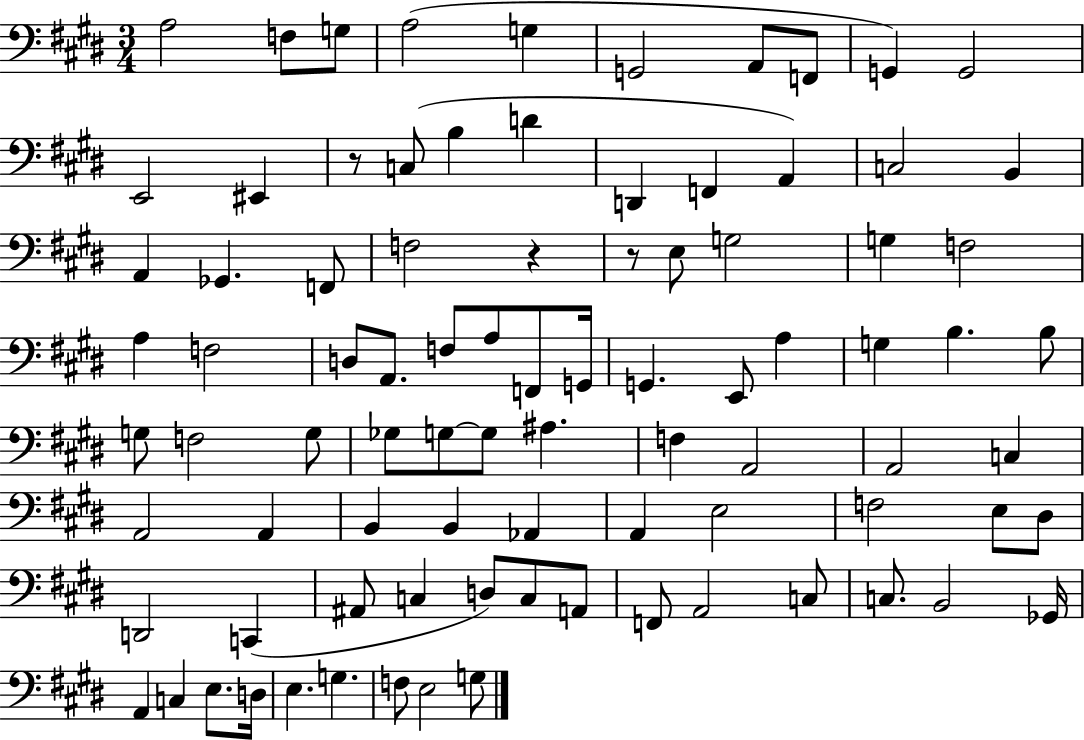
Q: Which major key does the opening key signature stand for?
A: E major